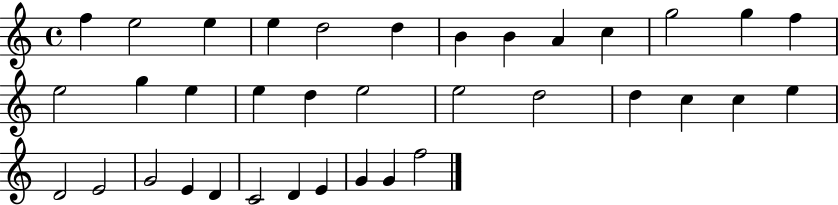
F5/q E5/h E5/q E5/q D5/h D5/q B4/q B4/q A4/q C5/q G5/h G5/q F5/q E5/h G5/q E5/q E5/q D5/q E5/h E5/h D5/h D5/q C5/q C5/q E5/q D4/h E4/h G4/h E4/q D4/q C4/h D4/q E4/q G4/q G4/q F5/h